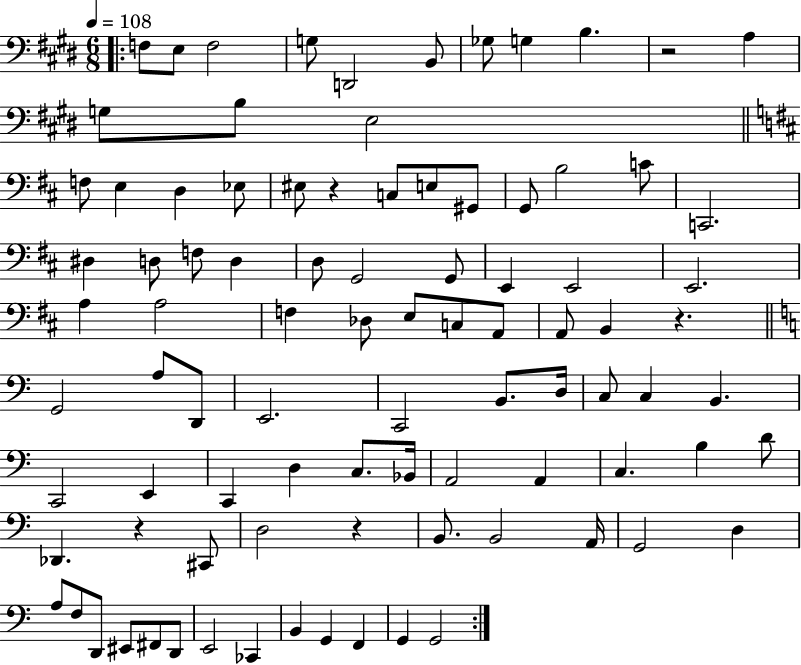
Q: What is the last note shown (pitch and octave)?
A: G2